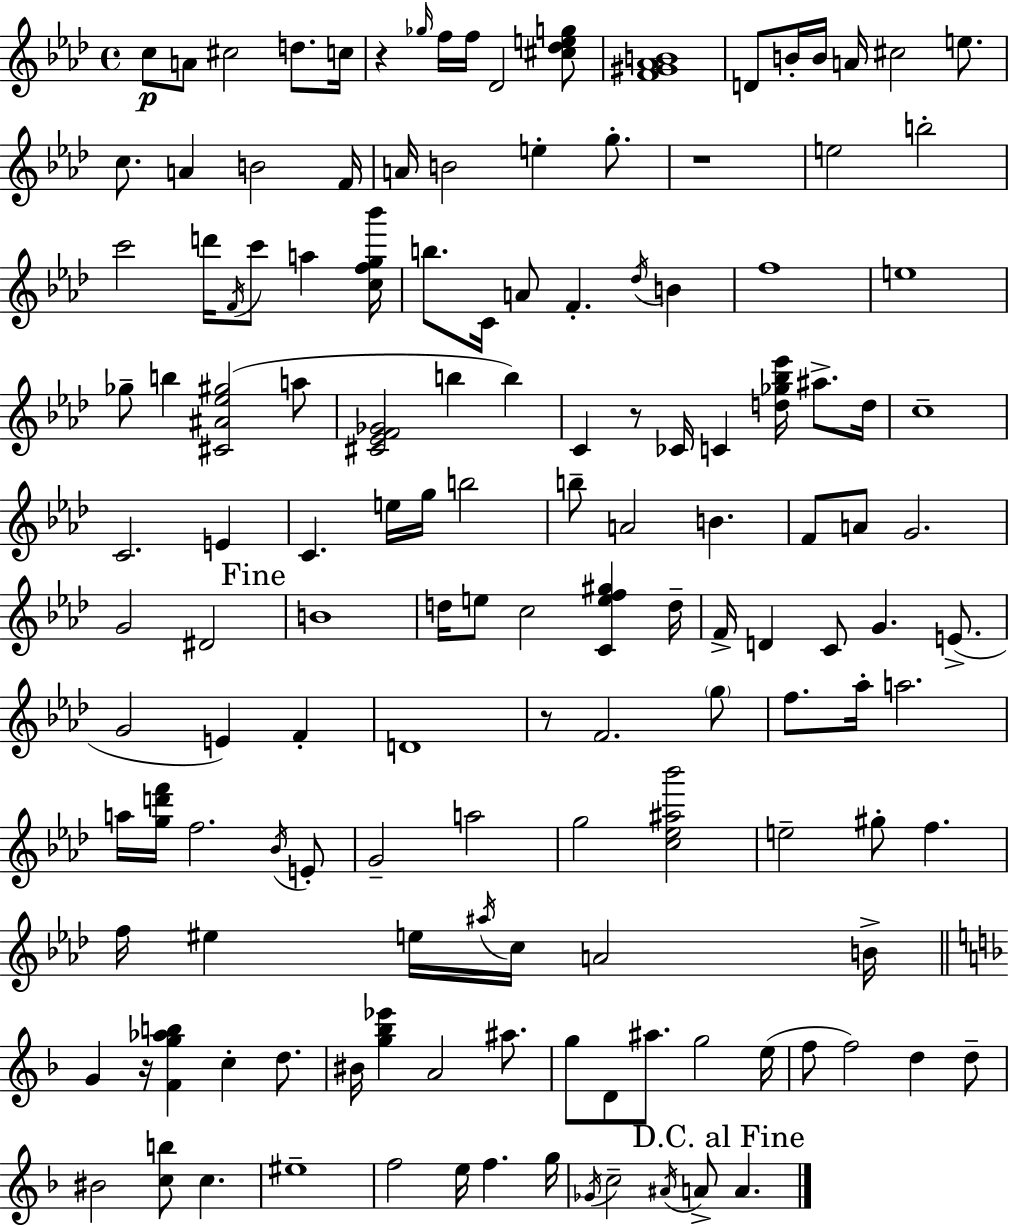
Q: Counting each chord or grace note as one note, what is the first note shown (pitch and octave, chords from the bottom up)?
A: C5